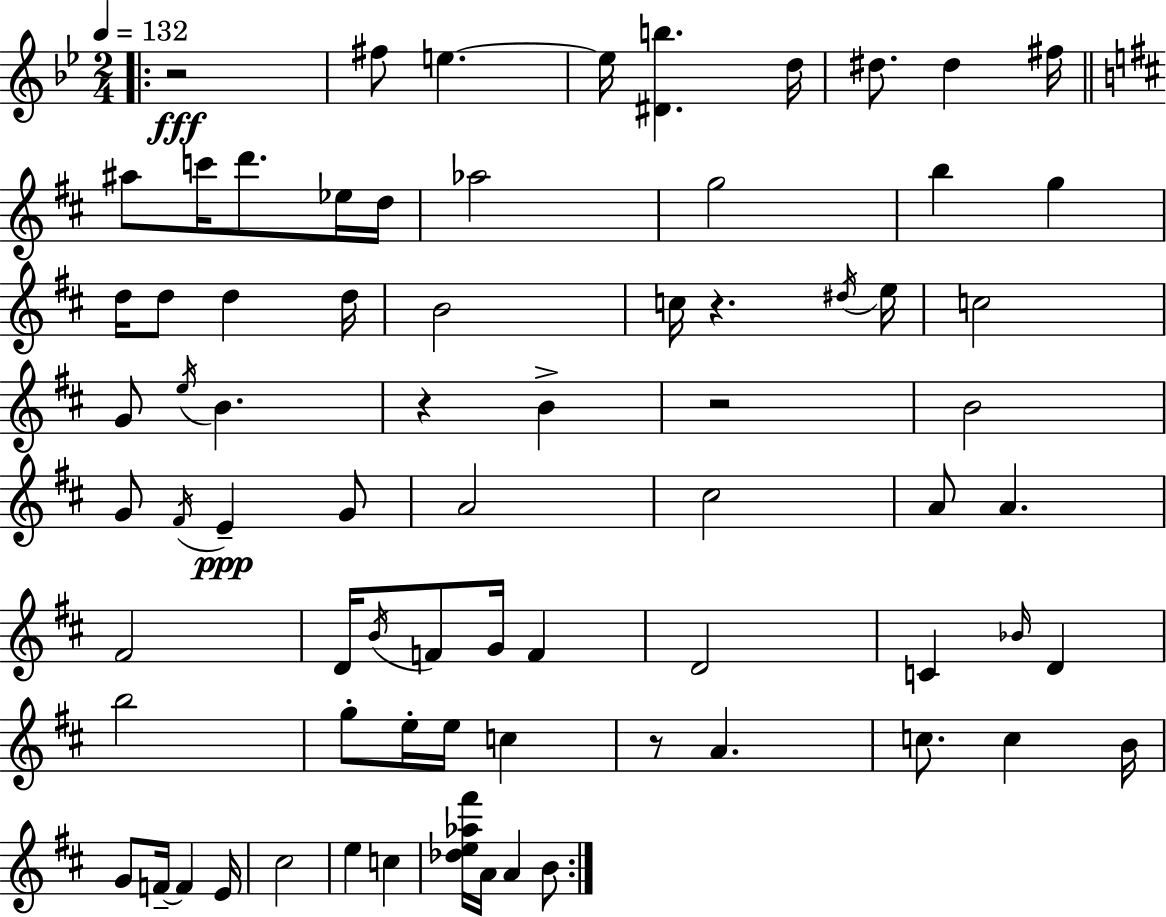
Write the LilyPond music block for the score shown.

{
  \clef treble
  \numericTimeSignature
  \time 2/4
  \key bes \major
  \tempo 4 = 132
  \repeat volta 2 { \bar ".|:" r2\fff | fis''8 e''4.~ | e''16 <dis' b''>4. d''16 | dis''8. dis''4 fis''16 | \break \bar "||" \break \key b \minor ais''8 c'''16 d'''8. ees''16 d''16 | aes''2 | g''2 | b''4 g''4 | \break d''16 d''8 d''4 d''16 | b'2 | c''16 r4. \acciaccatura { dis''16 } e''16 | c''2 | \break g'8 \acciaccatura { e''16 } b'4. | r4 b'4-> | r2 | b'2 | \break g'8 \acciaccatura { fis'16 } e'4--\ppp g'8 | a'2 | cis''2 | a'8 a'4. | \break fis'2 | d'16 \acciaccatura { b'16 } f'8 g'16 f'4 | d'2 | c'4 \grace { bes'16 } d'4 | \break b''2 | g''8-. e''16-. e''16 c''4 | r8 a'4. | c''8. c''4 b'16 | \break g'8 f'16--~ f'4 e'16 | cis''2 | e''4 c''4 | <des'' e'' aes'' fis'''>16 a'16 a'4 b'8 | \break }
}